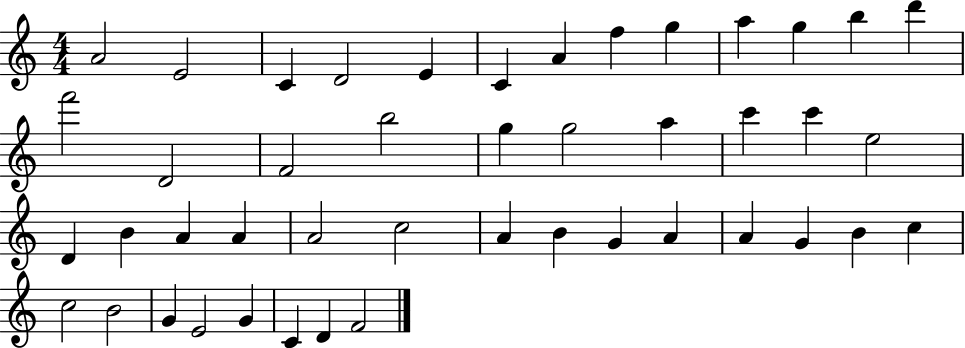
A4/h E4/h C4/q D4/h E4/q C4/q A4/q F5/q G5/q A5/q G5/q B5/q D6/q F6/h D4/h F4/h B5/h G5/q G5/h A5/q C6/q C6/q E5/h D4/q B4/q A4/q A4/q A4/h C5/h A4/q B4/q G4/q A4/q A4/q G4/q B4/q C5/q C5/h B4/h G4/q E4/h G4/q C4/q D4/q F4/h